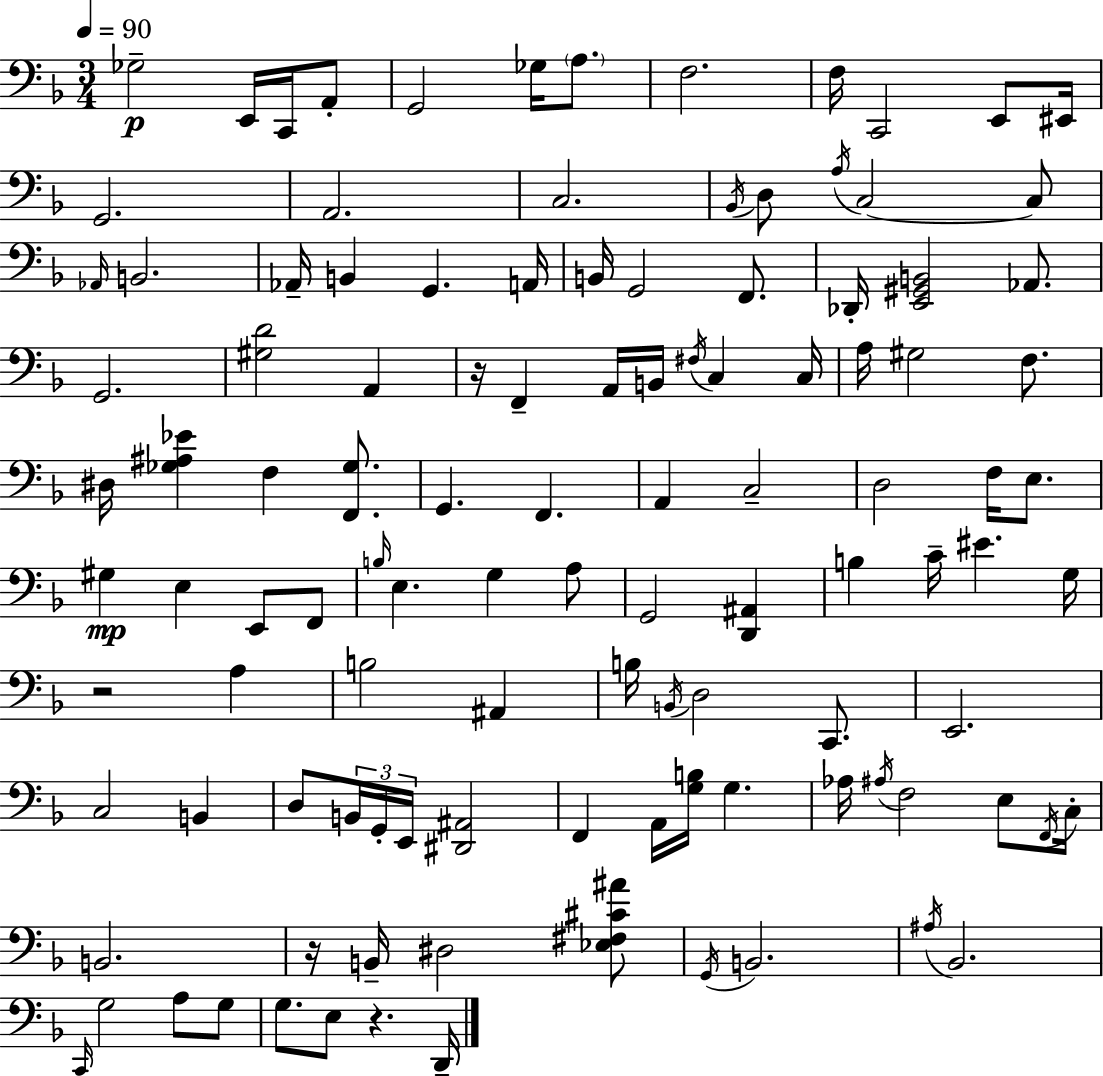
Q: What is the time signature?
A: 3/4